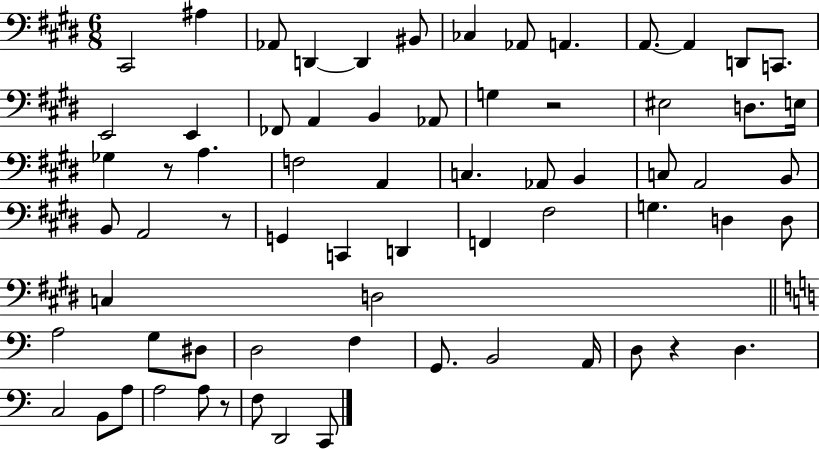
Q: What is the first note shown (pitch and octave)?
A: C#2